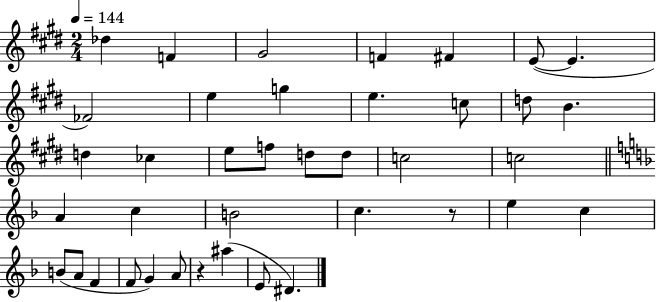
Db5/q F4/q G#4/h F4/q F#4/q E4/e E4/q. Fb4/h E5/q G5/q E5/q. C5/e D5/e B4/q. D5/q Cb5/q E5/e F5/e D5/e D5/e C5/h C5/h A4/q C5/q B4/h C5/q. R/e E5/q C5/q B4/e A4/e F4/q F4/e G4/q A4/e R/q A#5/q E4/e D#4/q.